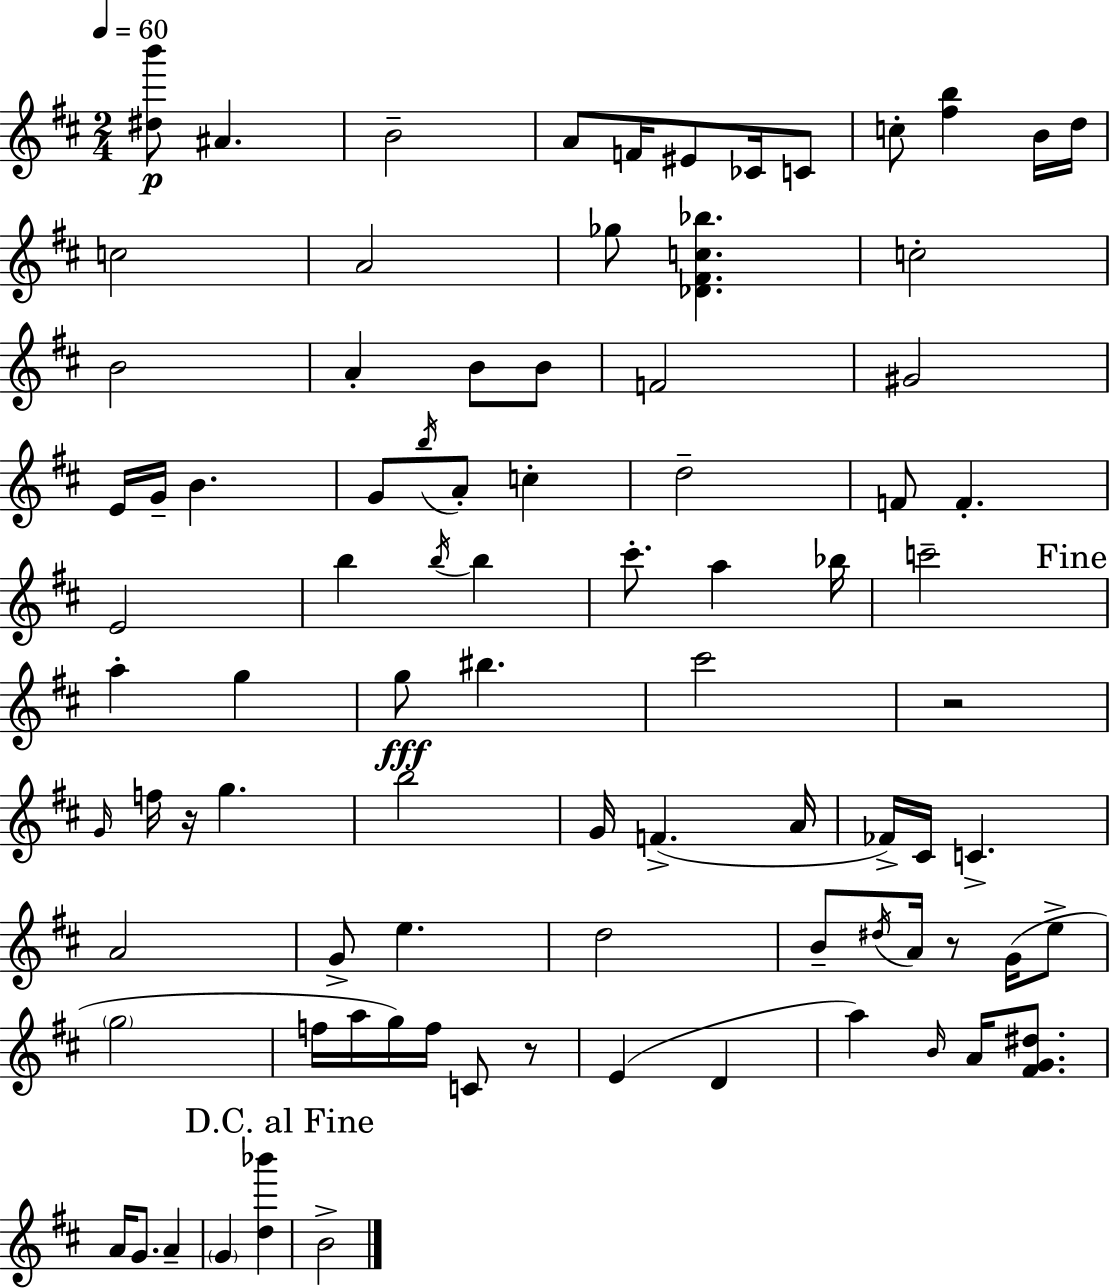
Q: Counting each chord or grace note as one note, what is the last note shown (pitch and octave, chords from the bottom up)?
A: B4